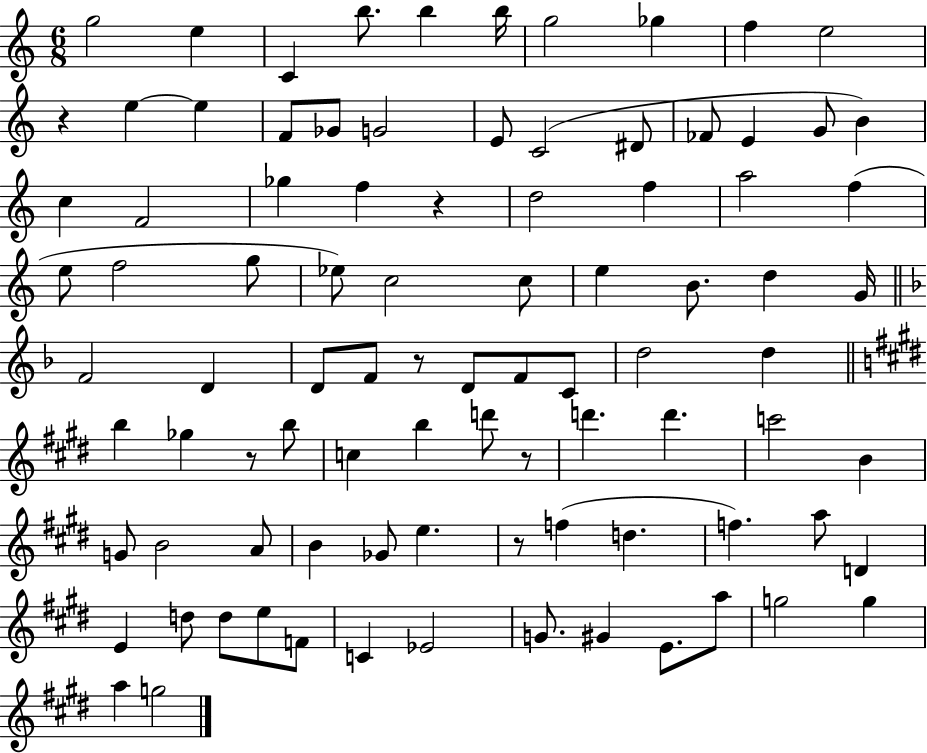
X:1
T:
M:6/8
L:1/8
K:C
g4 e2 | C2 b3/2 b2 b/2 | g4 _g2 | f2 e4 |
z2 e2- e2 | F _G =G4 | E (C4 ^D | _F E2 G B2) |
c2 F4 | _g2 f2 z2 | d4 f2 | a4 (f2 |
e f4 g | _e) c4 c | e2 B3/2 d2 G/2 ||
K:Dm
F4 D2 | D F z D F C | d4 d2 ||
K:E
b2 _g2 z b | =c2 b2 =d' z | =d'3 =d'3 | =c'4 B2 |
=G B4 A | B2 _G e3 | z (=f2 =d3 | =f3) a =D2 |
E2 =d =d e =F | =C2 _E4 | =G3/2 ^G2 E3/2 a | =g4 =g2 |
a2 =g4 |]